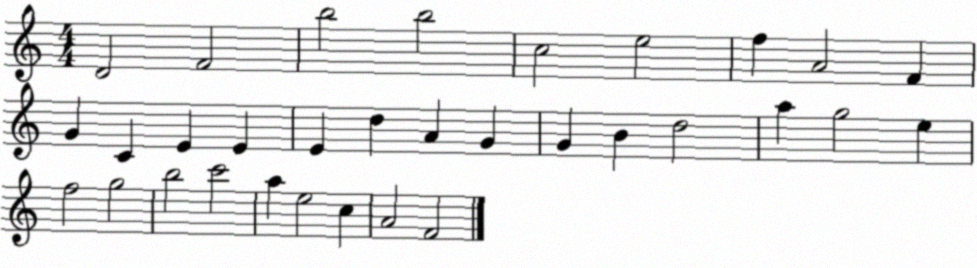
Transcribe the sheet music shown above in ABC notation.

X:1
T:
M:4/4
L:1/8
K:C
D4 F4 | b4 b4 | c4 e4 | f2 A4 F2 |
G2 C2 E2 E2 | E2 d2 A2 G2 | G2 B2 d4 | a2 g4 e2 |
f4 g4 | b4 c'4 | a2 e4 c2 | A4 F4 |]